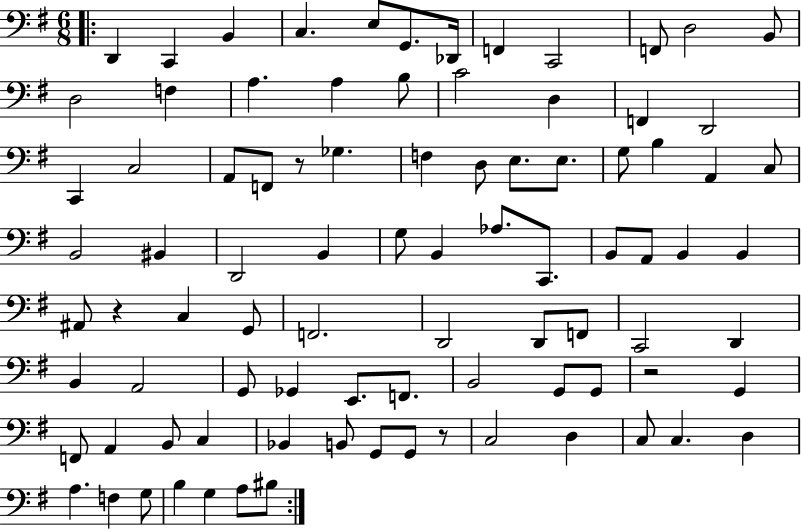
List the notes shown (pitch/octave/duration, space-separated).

D2/q C2/q B2/q C3/q. E3/e G2/e. Db2/s F2/q C2/h F2/e D3/h B2/e D3/h F3/q A3/q. A3/q B3/e C4/h D3/q F2/q D2/h C2/q C3/h A2/e F2/e R/e Gb3/q. F3/q D3/e E3/e. E3/e. G3/e B3/q A2/q C3/e B2/h B#2/q D2/h B2/q G3/e B2/q Ab3/e. C2/e. B2/e A2/e B2/q B2/q A#2/e R/q C3/q G2/e F2/h. D2/h D2/e F2/e C2/h D2/q B2/q A2/h G2/e Gb2/q E2/e. F2/e. B2/h G2/e G2/e R/h G2/q F2/e A2/q B2/e C3/q Bb2/q B2/e G2/e G2/e R/e C3/h D3/q C3/e C3/q. D3/q A3/q. F3/q G3/e B3/q G3/q A3/e B#3/e